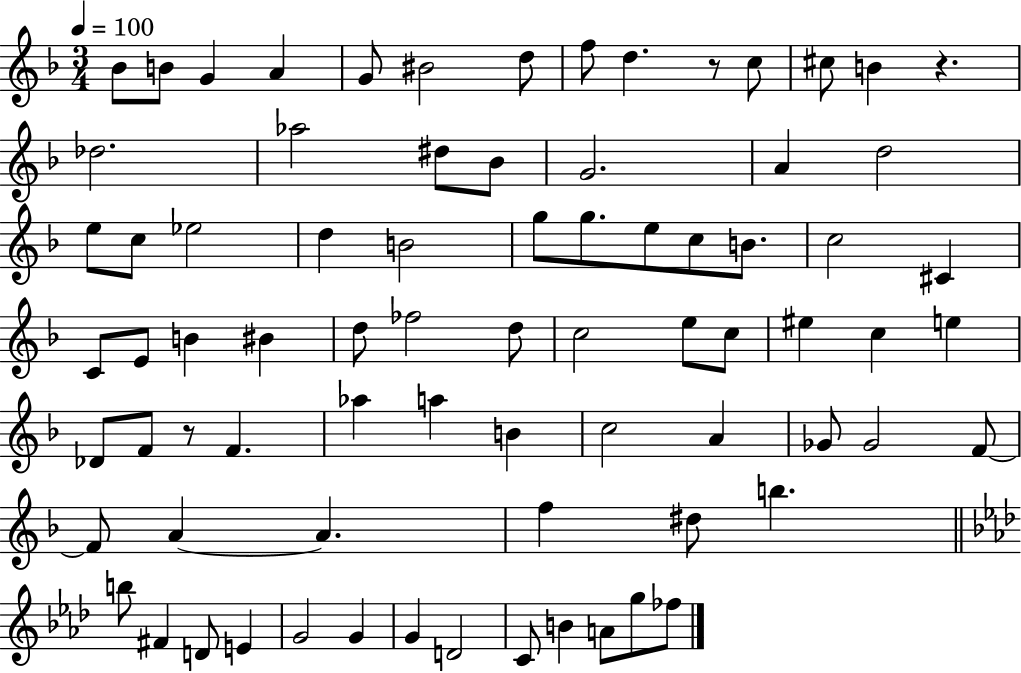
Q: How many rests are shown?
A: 3